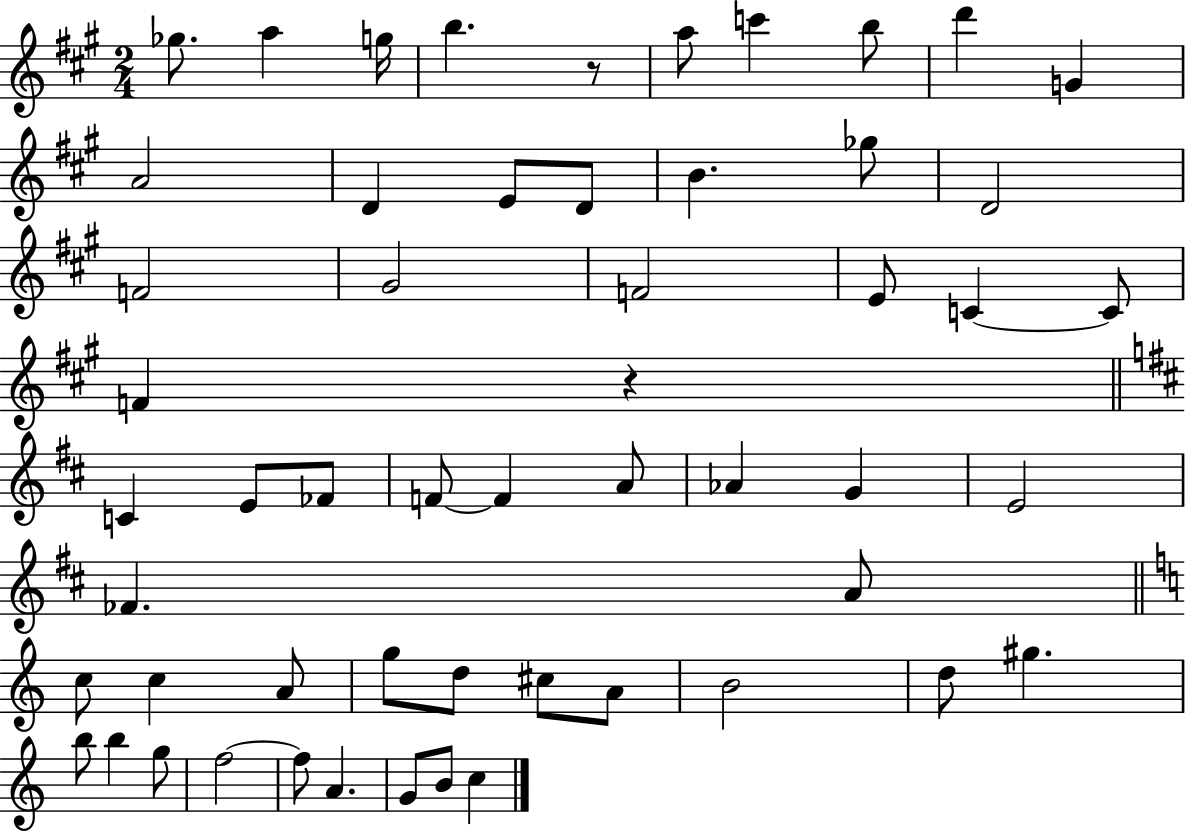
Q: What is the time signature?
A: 2/4